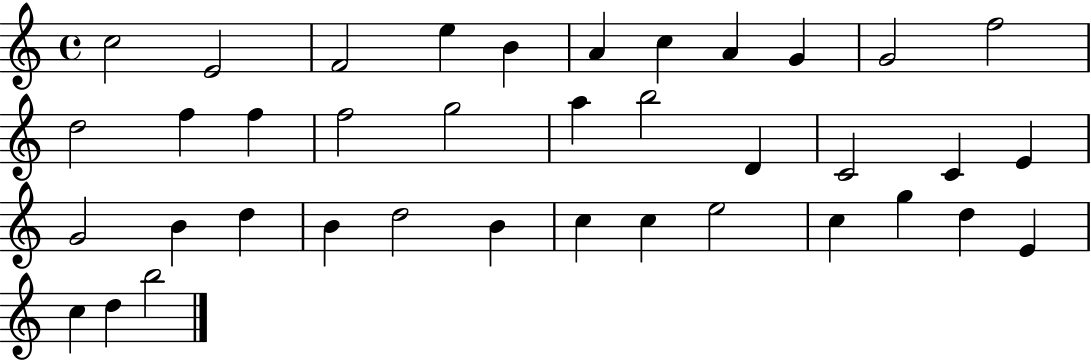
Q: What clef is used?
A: treble